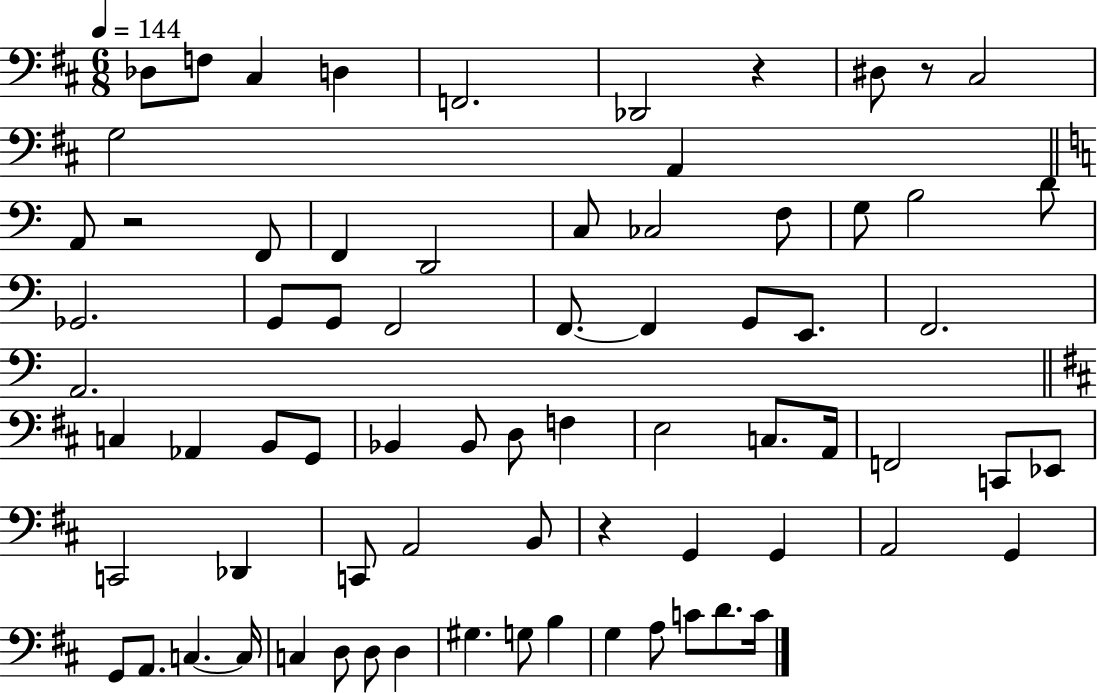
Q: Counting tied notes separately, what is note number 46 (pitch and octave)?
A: Db2